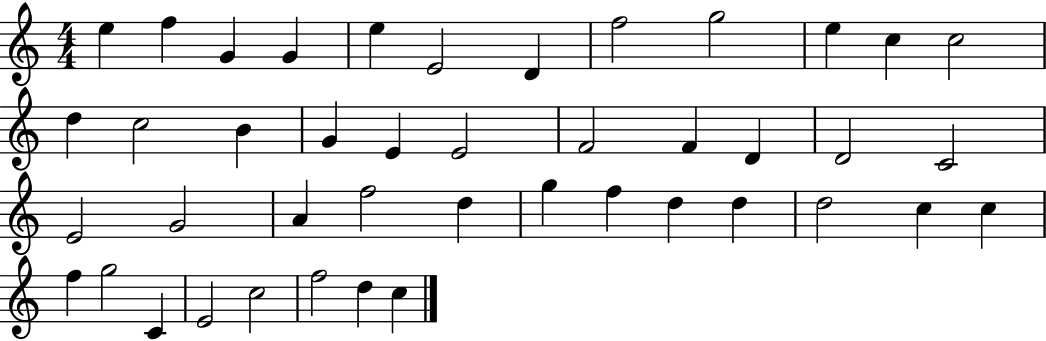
X:1
T:
M:4/4
L:1/8
K:C
e2 f2 G2 G2 | e2 E4 D2 | f4 g4 | e2 c2 c4 |
d2 c4 B2 | G2 E2 E4 | F4 F2 D2 | D4 C4 |
E4 G4 | A2 f4 d2 | g2 f2 d2 d2 | d4 c2 c2 |
f2 g4 C2 | E4 c4 | f4 d2 c2 |]